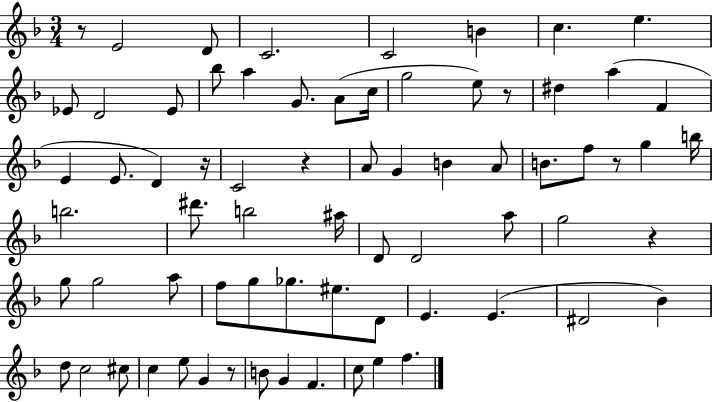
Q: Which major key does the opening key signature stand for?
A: F major